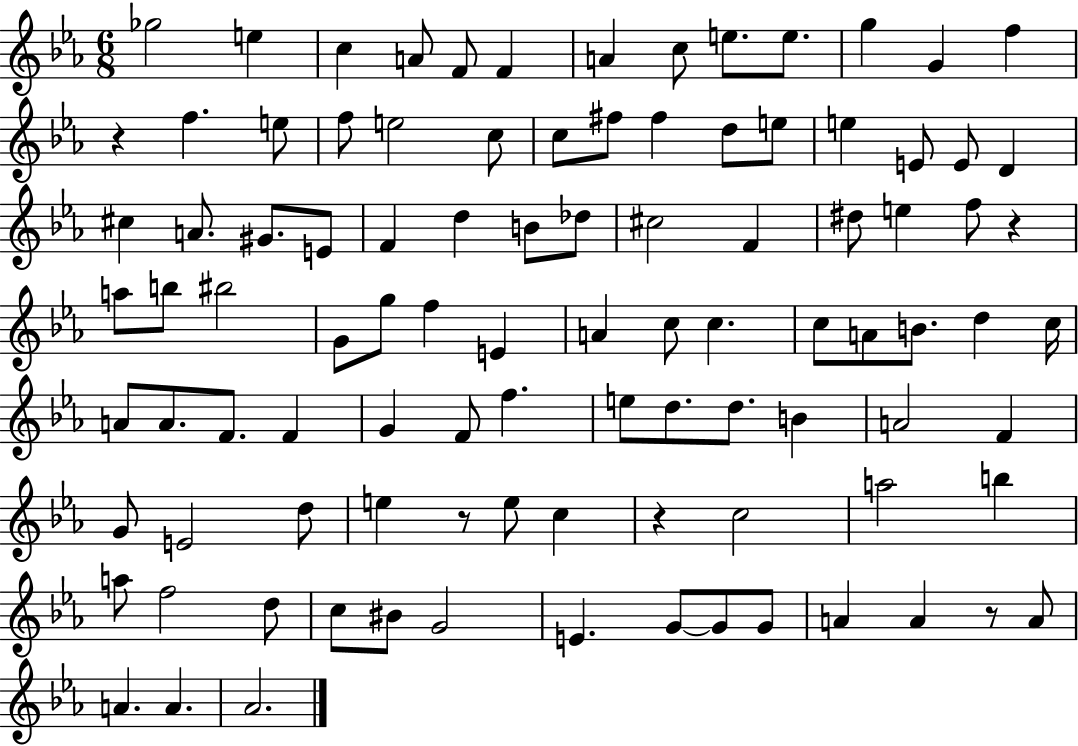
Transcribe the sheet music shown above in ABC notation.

X:1
T:
M:6/8
L:1/8
K:Eb
_g4 =e2 | c2 =A F F2 | =A2 c =e3/2 =e3/2 | g2 G2 f2 |
z2 f3 =e | f =e4 c | c ^f ^f2 d =e | =e2 =E =E D2 |
^c2 =A3/2 ^G3/2 =E | F2 d2 =B _d | ^c4 F2 | ^d =e2 f z2 |
=a =b ^b4 | G g f2 =E2 | =A2 c c3 | c =A =B3/2 d2 c/2 |
=A =A3/2 F3/2 F2 | G2 F f3 | =e d3/2 d3/2 =B2 | =A4 F2 |
G =E4 d | =e2 z =e c2 | z2 c4 | =a4 =b2 |
=a f4 d | c ^B G4 | =E3 G- G G | =A2 =A2 z =A |
=A3 =A3 | A6 |]